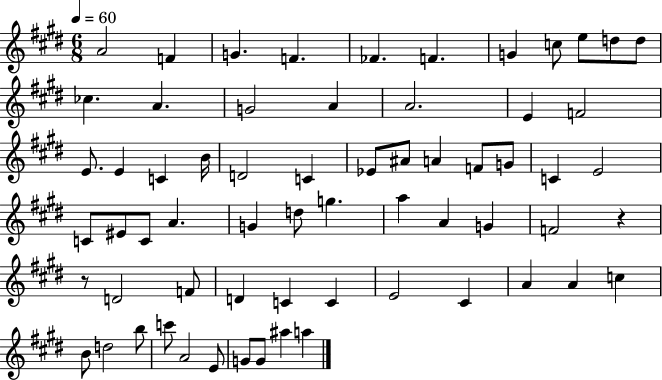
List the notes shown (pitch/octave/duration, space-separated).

A4/h F4/q G4/q. F4/q. Fb4/q. F4/q. G4/q C5/e E5/e D5/e D5/e Cb5/q. A4/q. G4/h A4/q A4/h. E4/q F4/h E4/e. E4/q C4/q B4/s D4/h C4/q Eb4/e A#4/e A4/q F4/e G4/e C4/q E4/h C4/e E#4/e C4/e A4/q. G4/q D5/e G5/q. A5/q A4/q G4/q F4/h R/q R/e D4/h F4/e D4/q C4/q C4/q E4/h C#4/q A4/q A4/q C5/q B4/e D5/h B5/e C6/e A4/h E4/e G4/e G4/e A#5/q A5/q